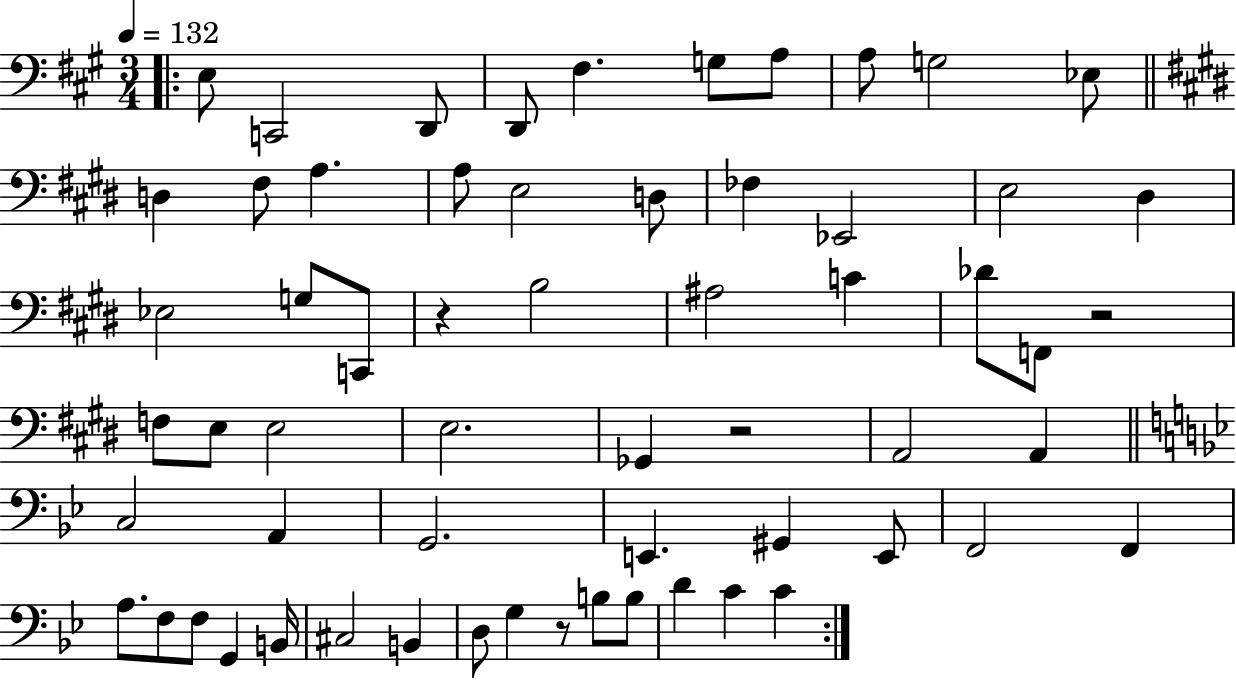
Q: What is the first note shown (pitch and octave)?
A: E3